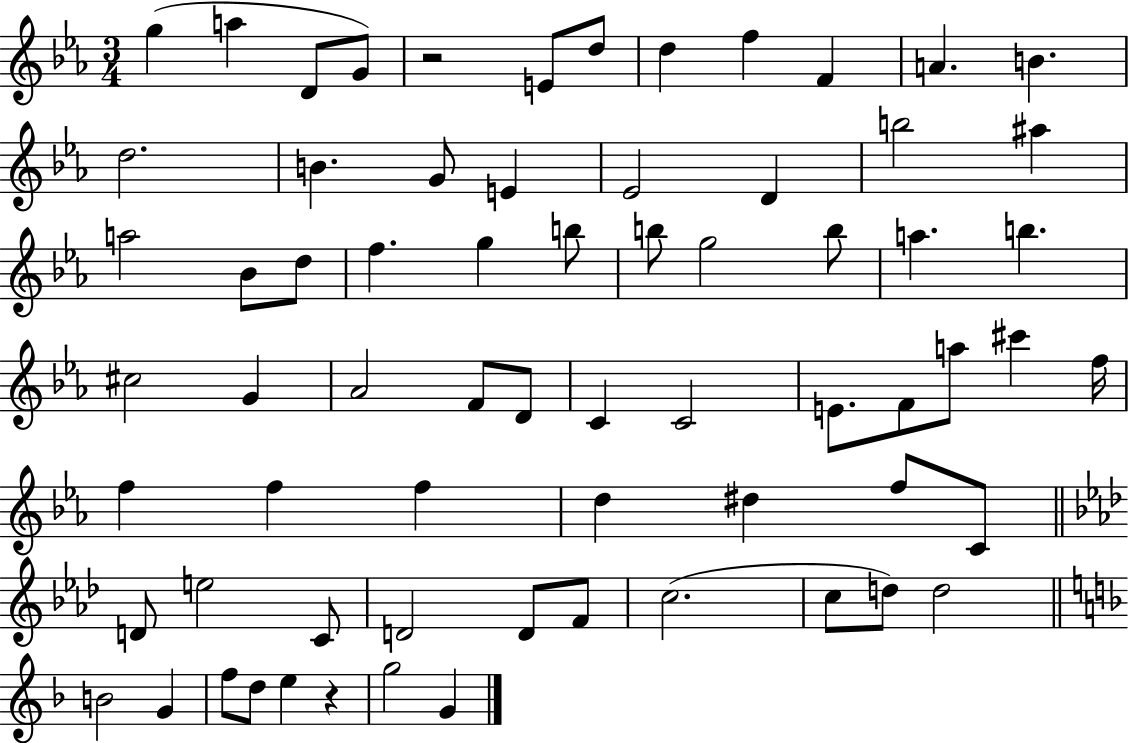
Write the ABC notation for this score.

X:1
T:
M:3/4
L:1/8
K:Eb
(g2 =a2 D G) | z4 =E d | d2 f2 F2 | =A3 =B3 |
d6 | =B3 G =E2 | E4 D2 | =b4 ^a2 |
=a4 B d | f3 g2 =b | =b g4 =b | =a3 =b3 |
^c4 G2 | A4 F D | C2 C4 | =E3/2 F =a ^c'2 f/2 |
f2 f2 f2 | d2 ^d2 f C ||
K:Fm
=D =e4 C | =D4 =D F | (c6 | c =d) =d4 ||
K:Dm
=B4 G2 | f d e2 z2 | g4 G2 |]